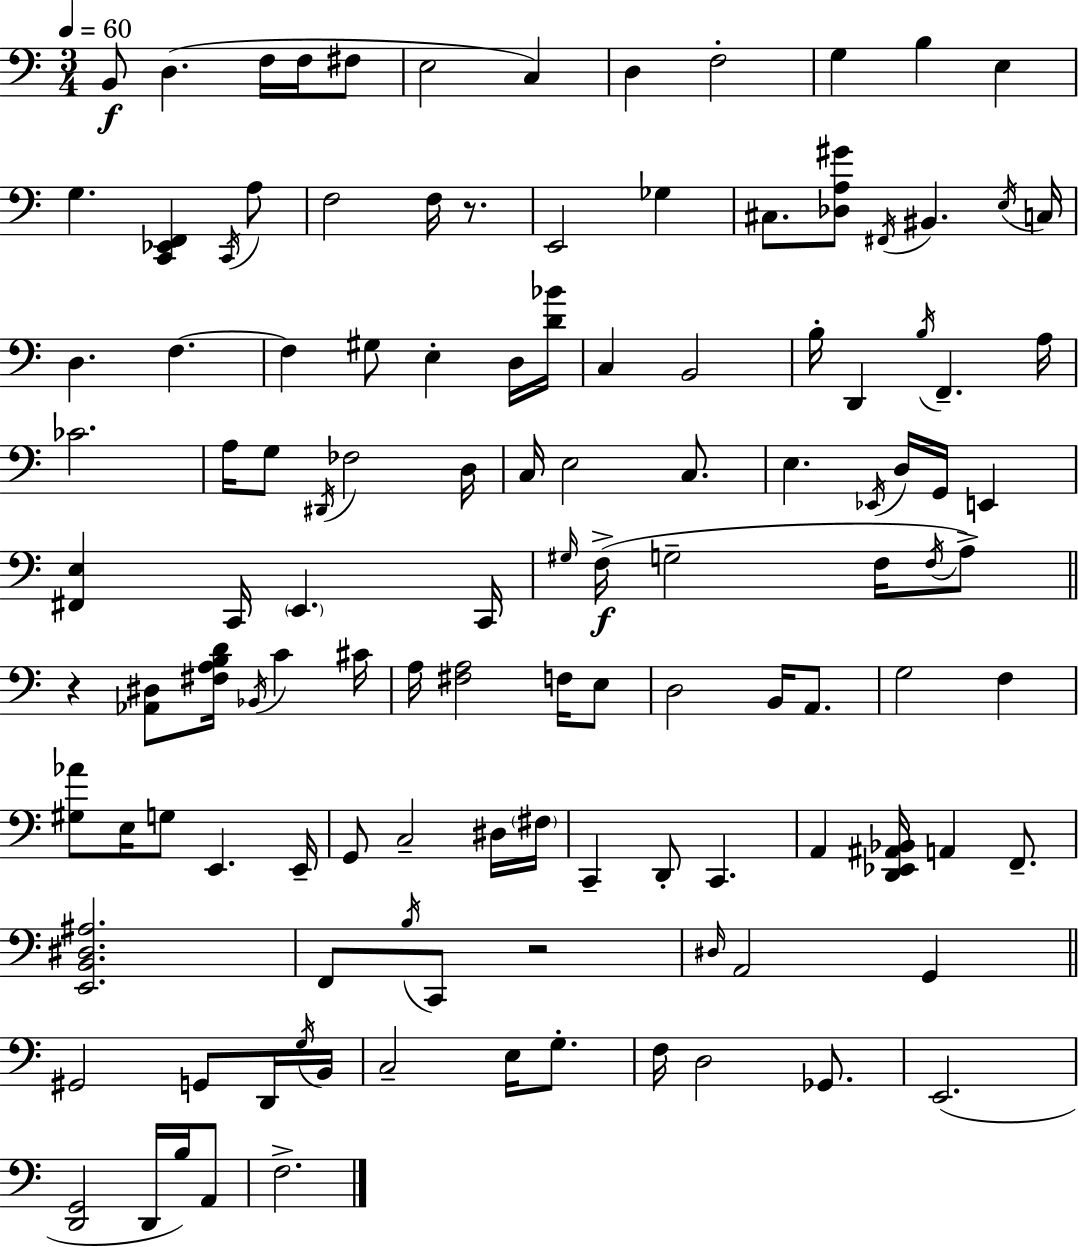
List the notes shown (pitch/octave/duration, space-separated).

B2/e D3/q. F3/s F3/s F#3/e E3/h C3/q D3/q F3/h G3/q B3/q E3/q G3/q. [C2,Eb2,F2]/q {C2/s} A3/e F3/h F3/s R/e. E2/h Gb3/q C#3/e. [Db3,A3,G#4]/e {F#2/s} B#2/q. {E3/s} C3/s D3/q. F3/q. F3/q G#3/e E3/q D3/s [D4,Bb4]/s C3/q B2/h B3/s D2/q {B3/s} F2/q. A3/s Cb4/h. A3/s G3/e {D#2/s} Fb3/h D3/s C3/s E3/h C3/e. E3/q. {Eb2/s} D3/s G2/s E2/q [F#2,E3]/q C2/s E2/q. C2/s {G#3/s} F3/s G3/h F3/s {F3/s} A3/e R/q [Ab2,D#3]/e [F#3,A3,B3,D4]/s {Bb2/s} C4/q C#4/s A3/s [F#3,A3]/h F3/s E3/e D3/h B2/s A2/e. G3/h F3/q [G#3,Ab4]/e E3/s G3/e E2/q. E2/s G2/e C3/h D#3/s F#3/s C2/q D2/e C2/q. A2/q [D2,Eb2,A#2,Bb2]/s A2/q F2/e. [E2,B2,D#3,A#3]/h. F2/e {B3/s} C2/e R/h {D#3/s} A2/h G2/q G#2/h G2/e D2/s {G3/s} B2/s C3/h E3/s G3/e. F3/s D3/h Gb2/e. E2/h. [D2,G2]/h D2/s B3/s A2/e F3/h.